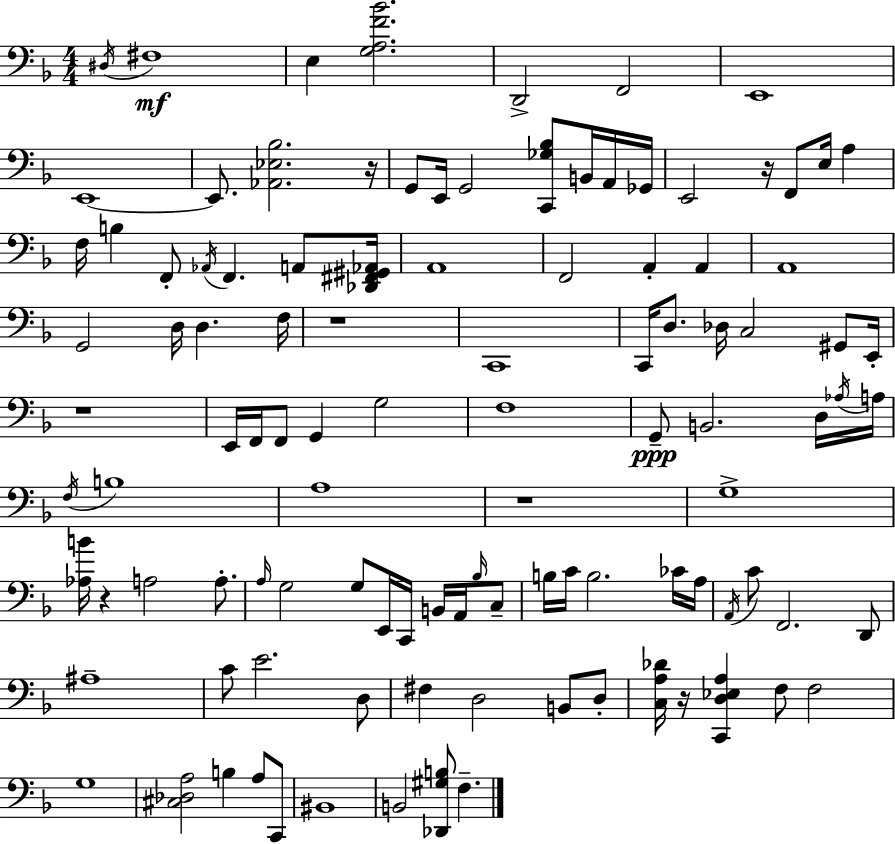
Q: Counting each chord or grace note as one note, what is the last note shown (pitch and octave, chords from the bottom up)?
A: F3